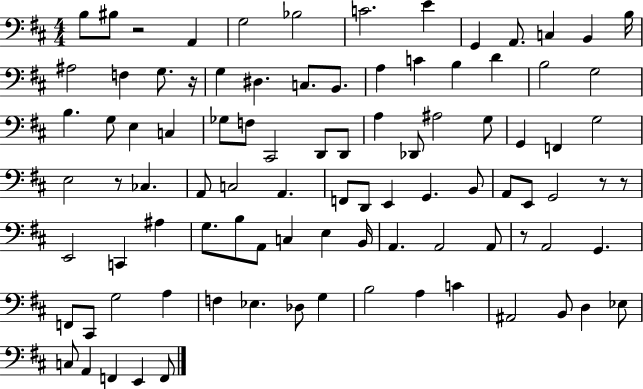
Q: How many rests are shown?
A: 6